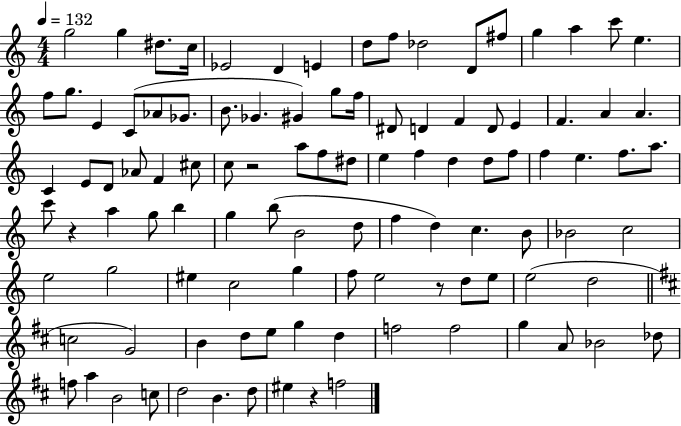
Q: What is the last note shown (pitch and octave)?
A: F5